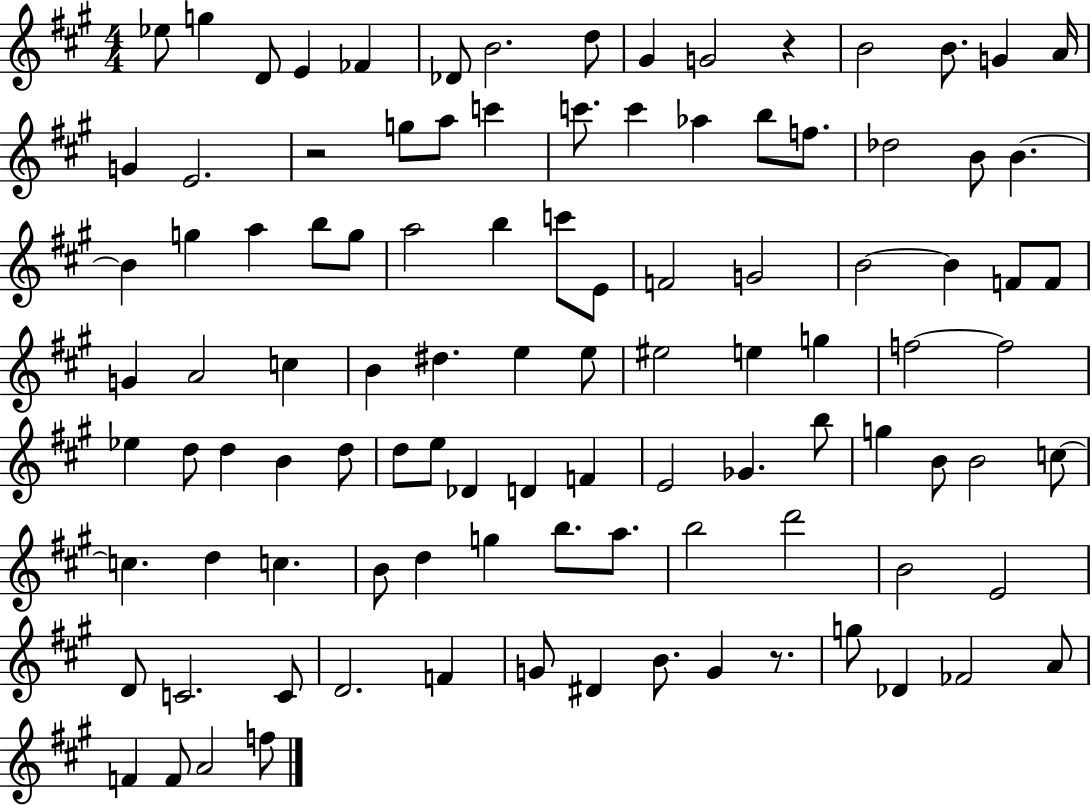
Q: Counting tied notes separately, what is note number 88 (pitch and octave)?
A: F4